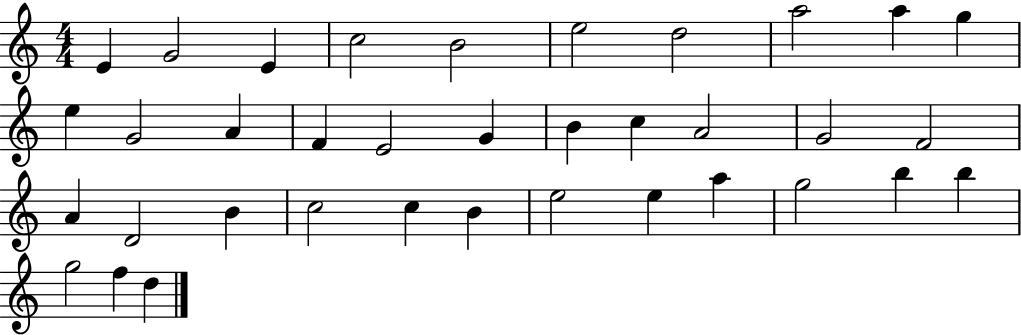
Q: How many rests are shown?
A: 0